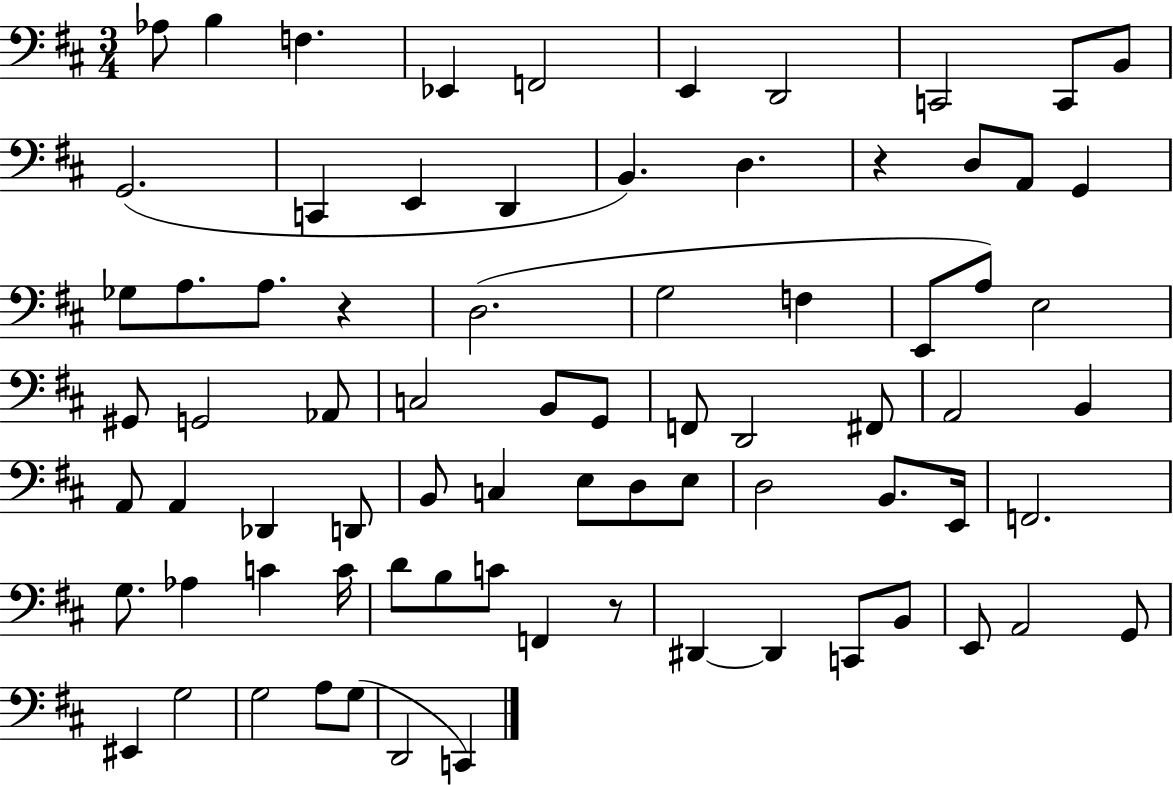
X:1
T:
M:3/4
L:1/8
K:D clef=bass
_A, B,2 =F,3 | _E,,2 =F,,4 | E,,2 D,,4 | =C,,4 =C,, B,, |
(G,,6 | =C,,2 E,,2 D,,2 | B,,3) D,3 | z2 D, A,, G,,2 |
_G, A,3/2 A,3/2 z2 | (D,6 | G,4 =F,2 | E,, A,) E,4 |
^G,, =G,,4 _A,, | =C,4 B,, G,, | =F,, D,,4 ^F,, | A,,4 B,,2 |
A,, A,,2 _D,,2 =D,, | B,, =C,2 E, D, E, | D,4 B,,3/2 E,,/2 | =F,,6 |
G,3/2 _A,2 =C2 =C/2 | D B, =C =F,,2 z | ^D,,2- ^D,,2 =C,, B,, | E,, A,,4 G,, |
^E,,2 G,4 | G,4 A, (G, | D,,4 =C,,2) |]